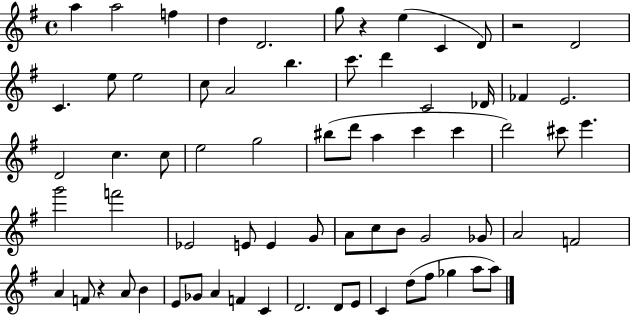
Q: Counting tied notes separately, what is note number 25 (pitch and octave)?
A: C5